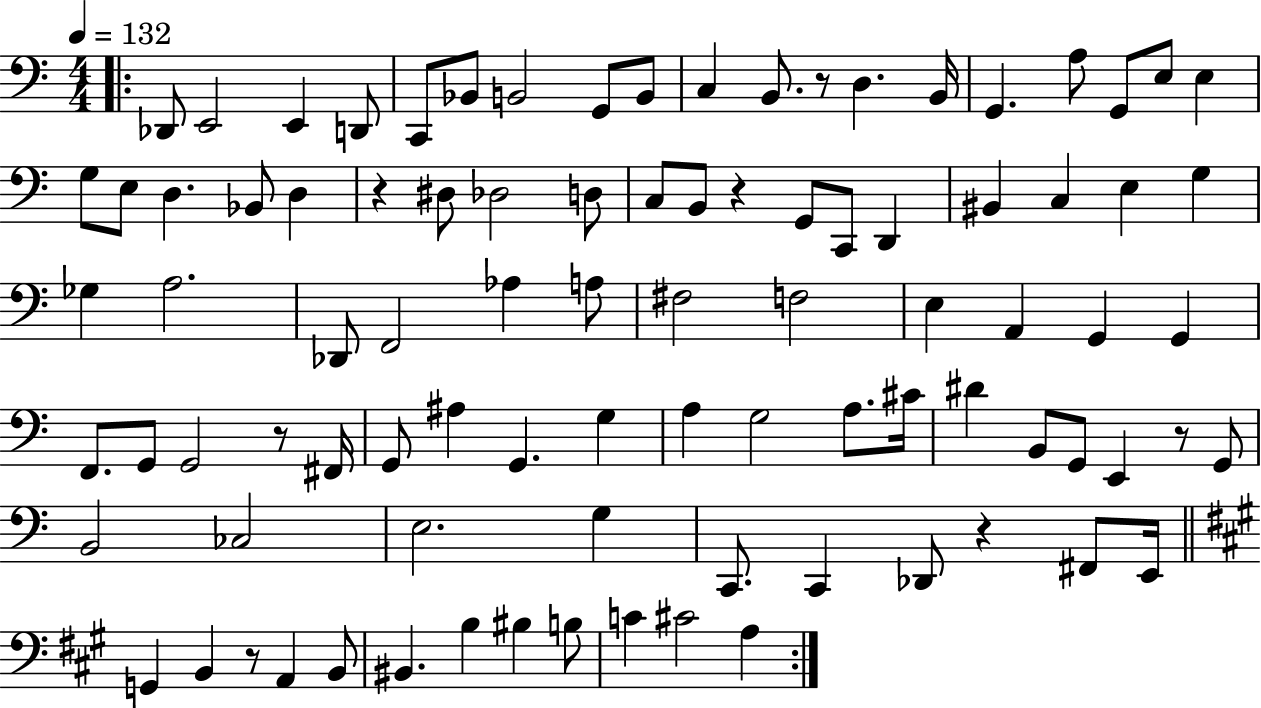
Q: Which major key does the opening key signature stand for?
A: C major